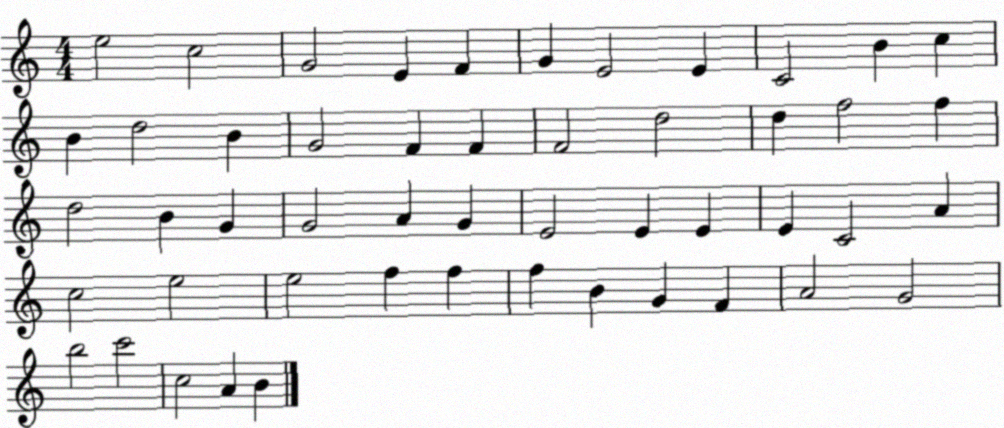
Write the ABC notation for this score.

X:1
T:
M:4/4
L:1/8
K:C
e4 c4 | G4 E2 F2 | G2 E4 E2 | C4 B2 c2 |
B2 d4 B2 | G4 F2 F2 | F4 d4 | d2 f4 f2 |
d4 B2 G2 | G4 A2 G2 | E4 E2 E2 | E2 C4 A2 |
c4 e4 | e4 f2 f2 | f2 B2 G2 F2 | A4 G4 |
b4 c'4 | c4 A2 B2 |]